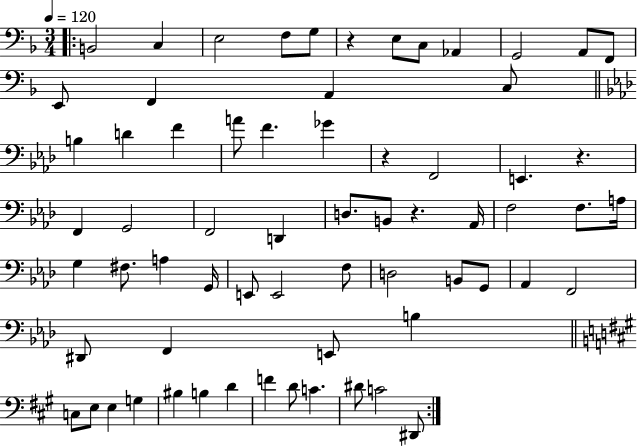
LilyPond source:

{
  \clef bass
  \numericTimeSignature
  \time 3/4
  \key f \major
  \tempo 4 = 120
  \repeat volta 2 { \bar ".|:" b,2 c4 | e2 f8 g8 | r4 e8 c8 aes,4 | g,2 a,8 f,8 | \break e,8 f,4 a,4 c8 | \bar "||" \break \key f \minor b4 d'4 f'4 | a'8 f'4. ges'4 | r4 f,2 | e,4. r4. | \break f,4 g,2 | f,2 d,4 | d8. b,8 r4. aes,16 | f2 f8. a16 | \break g4 fis8. a4 g,16 | e,8 e,2 f8 | d2 b,8 g,8 | aes,4 f,2 | \break dis,8 f,4 e,8 b4 | \bar "||" \break \key a \major c8 e8 e4 g4 | bis4 b4 d'4 | f'4 d'8 c'4. | dis'8 c'2 dis,8 | \break }
}